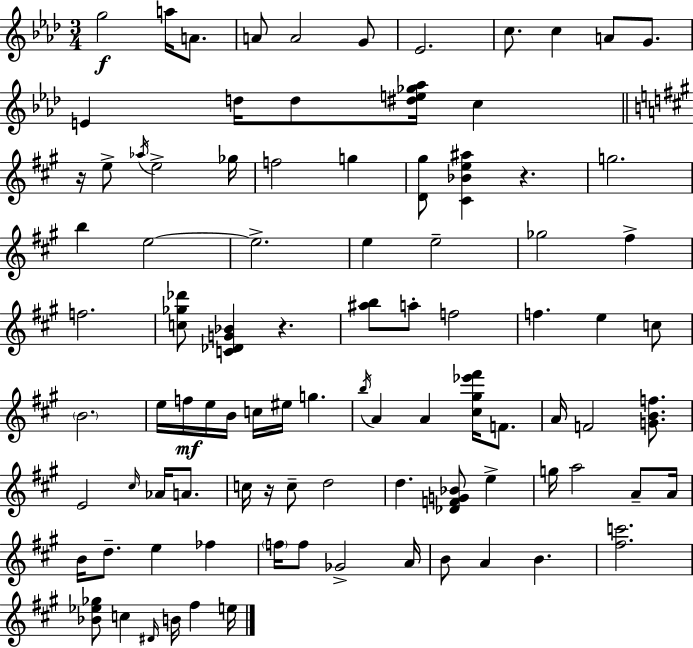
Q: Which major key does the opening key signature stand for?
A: Ab major